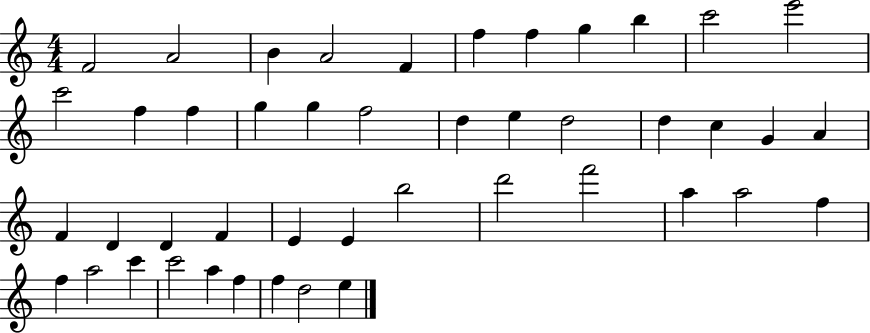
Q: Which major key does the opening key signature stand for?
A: C major